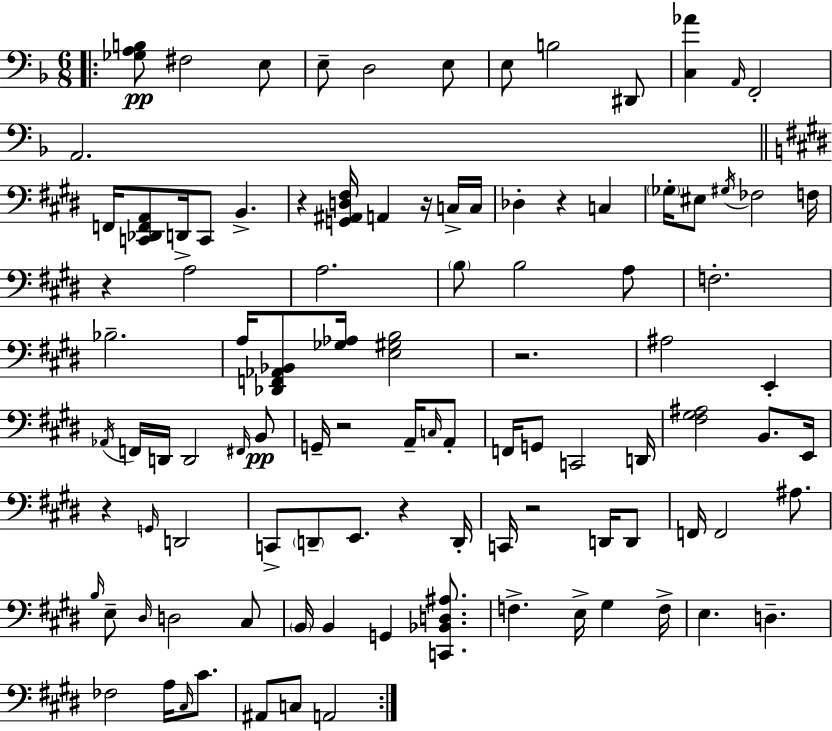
[Gb3,A3,B3]/e F#3/h E3/e E3/e D3/h E3/e E3/e B3/h D#2/e [C3,Ab4]/q {A2/s} F2/h A2/h. F2/s [C2,Db2,F2,A2]/e D2/s C2/e B2/q. R/q [G2,A#2,D3,F#3]/s A2/q R/s C3/s C3/s Db3/q R/q C3/q Gb3/s E#3/e {G#3/s} Fb3/h F3/s R/q A3/h A3/h. B3/e B3/h A3/e F3/h. Bb3/h. A3/s [Db2,F2,Ab2,Bb2]/e [Gb3,Ab3]/s [E3,G#3,B3]/h R/h. A#3/h E2/q {Ab2/s} F2/s D2/s D2/h {F#2/s} B2/e G2/s R/h A2/s {C3/s} A2/e F2/s G2/e C2/h D2/s [F#3,G#3,A#3]/h B2/e. E2/s R/q {G2/s} D2/h C2/e D2/e E2/e. R/q D2/s C2/s R/h D2/s D2/e F2/s F2/h A#3/e. {B3/s} E3/e {D#3/s} D3/h C#3/e B2/s B2/q G2/q [C2,Bb2,D3,A#3]/e. F3/q. E3/s G#3/q F3/s E3/q. D3/q. Fb3/h A3/s {C#3/s} C#4/e. A#2/e C3/e A2/h